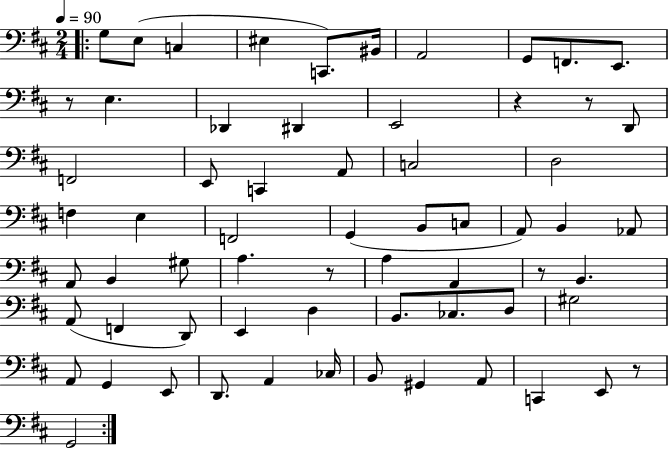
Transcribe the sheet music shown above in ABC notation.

X:1
T:
M:2/4
L:1/8
Q:1/4=90
K:D clef=bass
|: G, (E, =C,2 | ^E,2 =C,,3/2) ^B,,/2 | A,,4 | G,, =F,,3/2 E,,3/2 |
z E,3 | _D,,2 ^D,,2 | E,,4 | z2 z D,, |
=F,,4 | E,, =C,,2 A,, | =C,4 | D,4 |
=F,2 E,2 | =F,,4 | (G,,2 B,, =C, | A,,) B,,2 _A,, |
A,, B,,2 ^G, | A,3 z | A,2 A,,2 | z B,,3 |
(A,, =F,,2 D,,) | E,,2 D,2 | B,,3/2 _C,3/2 D, | ^G,4 |
A,, G,,2 E,, | D,,3/2 A,,2 _C,/2 | B,, ^G,,2 A,, | =C,,2 E,, z |
G,,4 :|